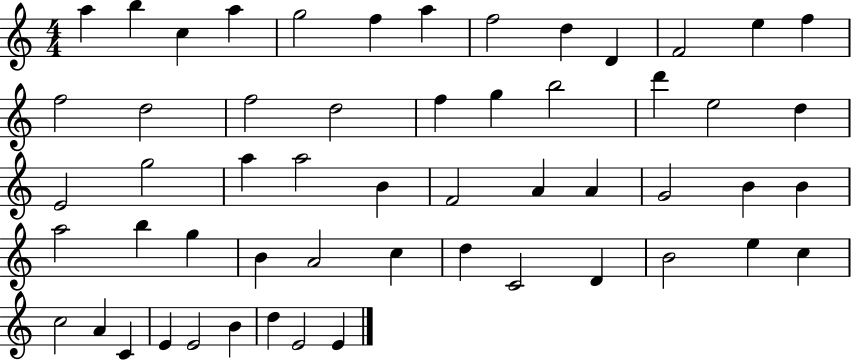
X:1
T:
M:4/4
L:1/8
K:C
a2 b2 c2 a2 | g4 f2 a2 | f4 d2 D2 | F4 e2 f2 |
f4 d4 | f4 d4 | f2 g2 b4 | d'2 e4 d2 |
E4 g4 | a2 a4 B2 | F4 A2 A2 | G4 B2 B2 |
a4 b2 g2 | B2 A4 c2 | d2 C4 D2 | B4 e2 c2 |
c4 A2 C2 | E2 E4 B2 | d2 E4 E2 |]